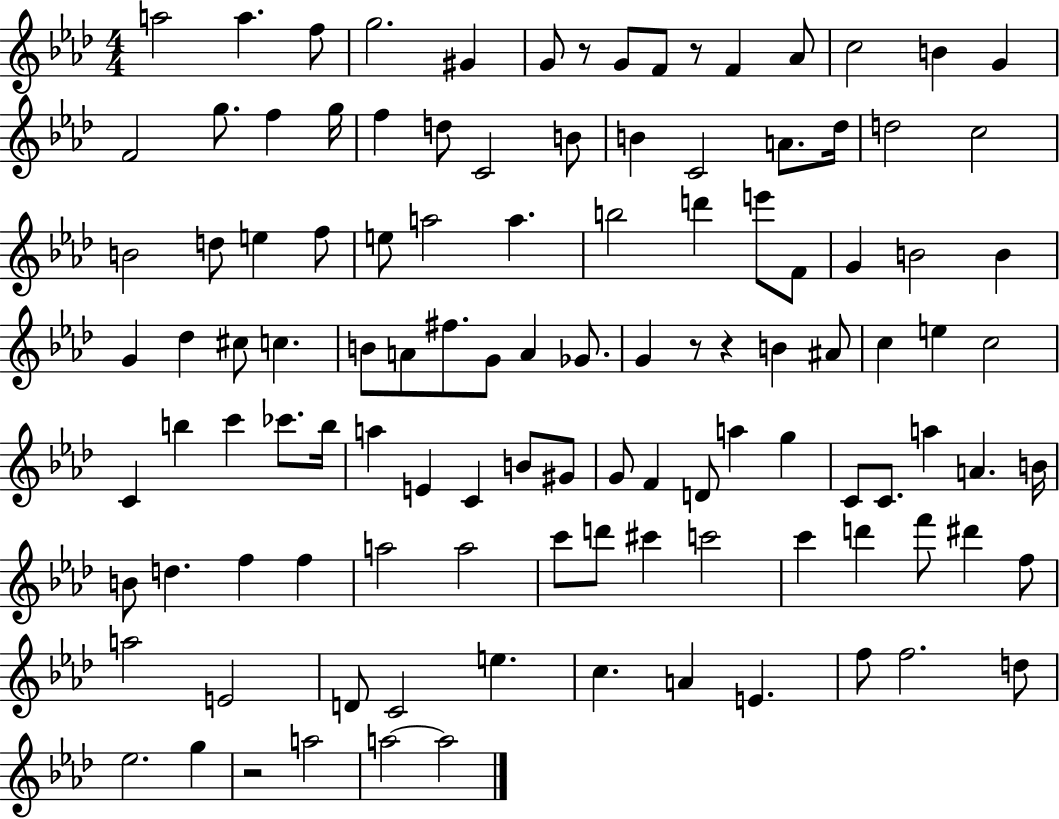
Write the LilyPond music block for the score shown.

{
  \clef treble
  \numericTimeSignature
  \time 4/4
  \key aes \major
  a''2 a''4. f''8 | g''2. gis'4 | g'8 r8 g'8 f'8 r8 f'4 aes'8 | c''2 b'4 g'4 | \break f'2 g''8. f''4 g''16 | f''4 d''8 c'2 b'8 | b'4 c'2 a'8. des''16 | d''2 c''2 | \break b'2 d''8 e''4 f''8 | e''8 a''2 a''4. | b''2 d'''4 e'''8 f'8 | g'4 b'2 b'4 | \break g'4 des''4 cis''8 c''4. | b'8 a'8 fis''8. g'8 a'4 ges'8. | g'4 r8 r4 b'4 ais'8 | c''4 e''4 c''2 | \break c'4 b''4 c'''4 ces'''8. b''16 | a''4 e'4 c'4 b'8 gis'8 | g'8 f'4 d'8 a''4 g''4 | c'8 c'8. a''4 a'4. b'16 | \break b'8 d''4. f''4 f''4 | a''2 a''2 | c'''8 d'''8 cis'''4 c'''2 | c'''4 d'''4 f'''8 dis'''4 f''8 | \break a''2 e'2 | d'8 c'2 e''4. | c''4. a'4 e'4. | f''8 f''2. d''8 | \break ees''2. g''4 | r2 a''2 | a''2~ a''2 | \bar "|."
}